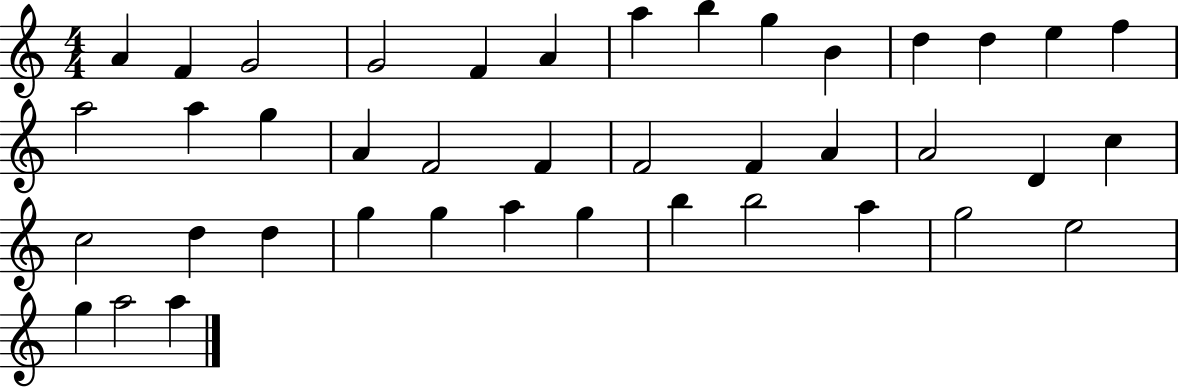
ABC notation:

X:1
T:
M:4/4
L:1/8
K:C
A2 F2 G4 | G4 F2 A2 | a2 b2 g2 B2 | d2 d2 e2 f2 |
a4 a2 g2 | A2 F4 F2 | F4 F2 A2 | A4 D2 c2 |
c4 d2 d2 | g2 g2 a2 g2 | b2 b4 a2 | g4 e4 |
g2 a4 a2 |]